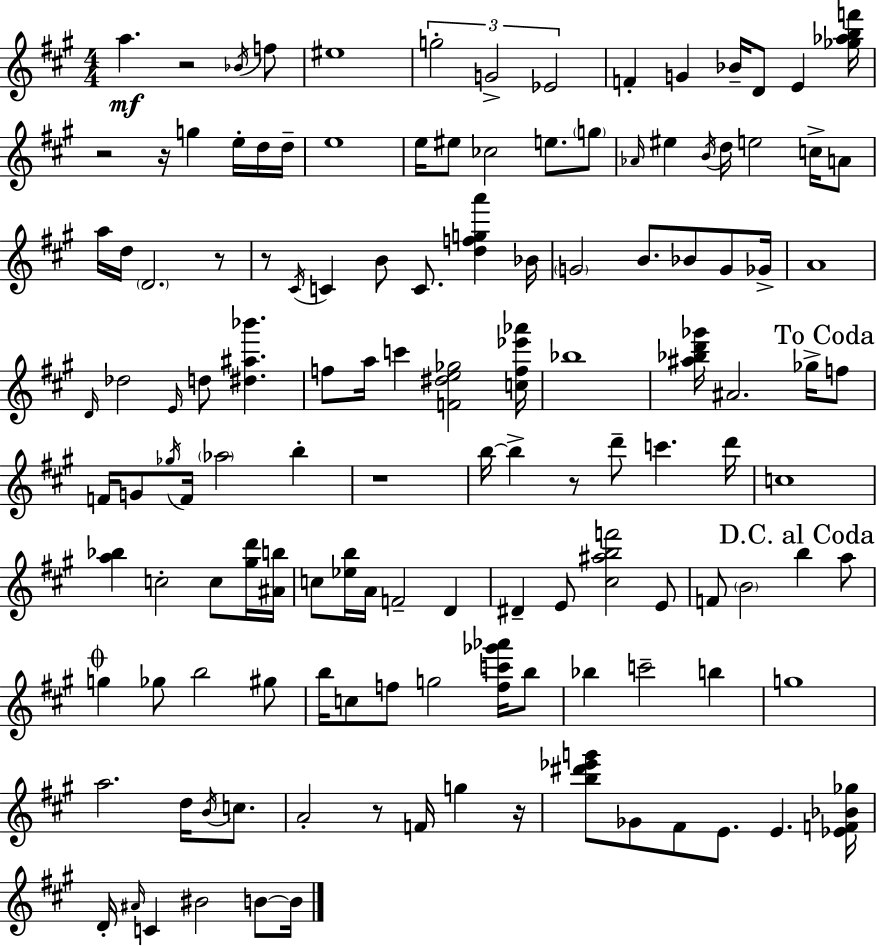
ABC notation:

X:1
T:
M:4/4
L:1/8
K:A
!mf!a3 z4 {/_B/2} =f | ^e8 | (3.=g4 !accent!=G4 _E4 | .=F2 =G2 !tenuto!_B/2 D E2 [_g_a=b=f']/2 |
z4 z/2 =g2 .e/2 d/2 !tenuto!d/2 | e8 | e/2 ^e _c4 =e3/2 =g | {_A/2} ^e2 {/B/2} d/2 =e4 !accent!=c/2 =A |
a/2 d/2 D6 z | z {/C/2} =C2 B =C3/2 [d=f=ga']2 _B/2 | =G4 B3/2 _B =G !accent!_G/2 | A8 |
{D/2} _d4 {E/2} =d [^d^a_b']3 | =f a/2 =c'2 [=F^de_g]4 [=c=f_e'_a']/2 | _b8 | [^a_bd'_g']/2 ^A6 !accent!_g/2 =f "^To Coda"|
=F/2 =G {/_g/2} =F/2 _a4 .b2 | z8 | b/2- !accent!b2 z !tenuto!d' =c'3 d'/2 | =c8 |
[a_b]2 .=c4 =c [gd']/2 [^A=b]/2 | =c [_eb]/2 A/2 !tenuto!=F4 D2 | !tenuto!^D2 E [c^ab=f']4 E | =F B4 b2 a "^D.C. al Coda"|
!coda!=g2 _g b4 ^g | b/2 =c =f =g4 [=f=c'_g'_a']/2 b | _b2 !tenuto!=c'4 =b2 | =g8 |
a6 d/2 {/B/2} =c3/2 | .A4 z =F/2 =g2 z/2 | [b^d'_e'=g'] _G F =E3/2 =E3 [_E=F_B_g]/2 | .D/2 {^A/2} =C2 ^B4 =B- =B/2 |]